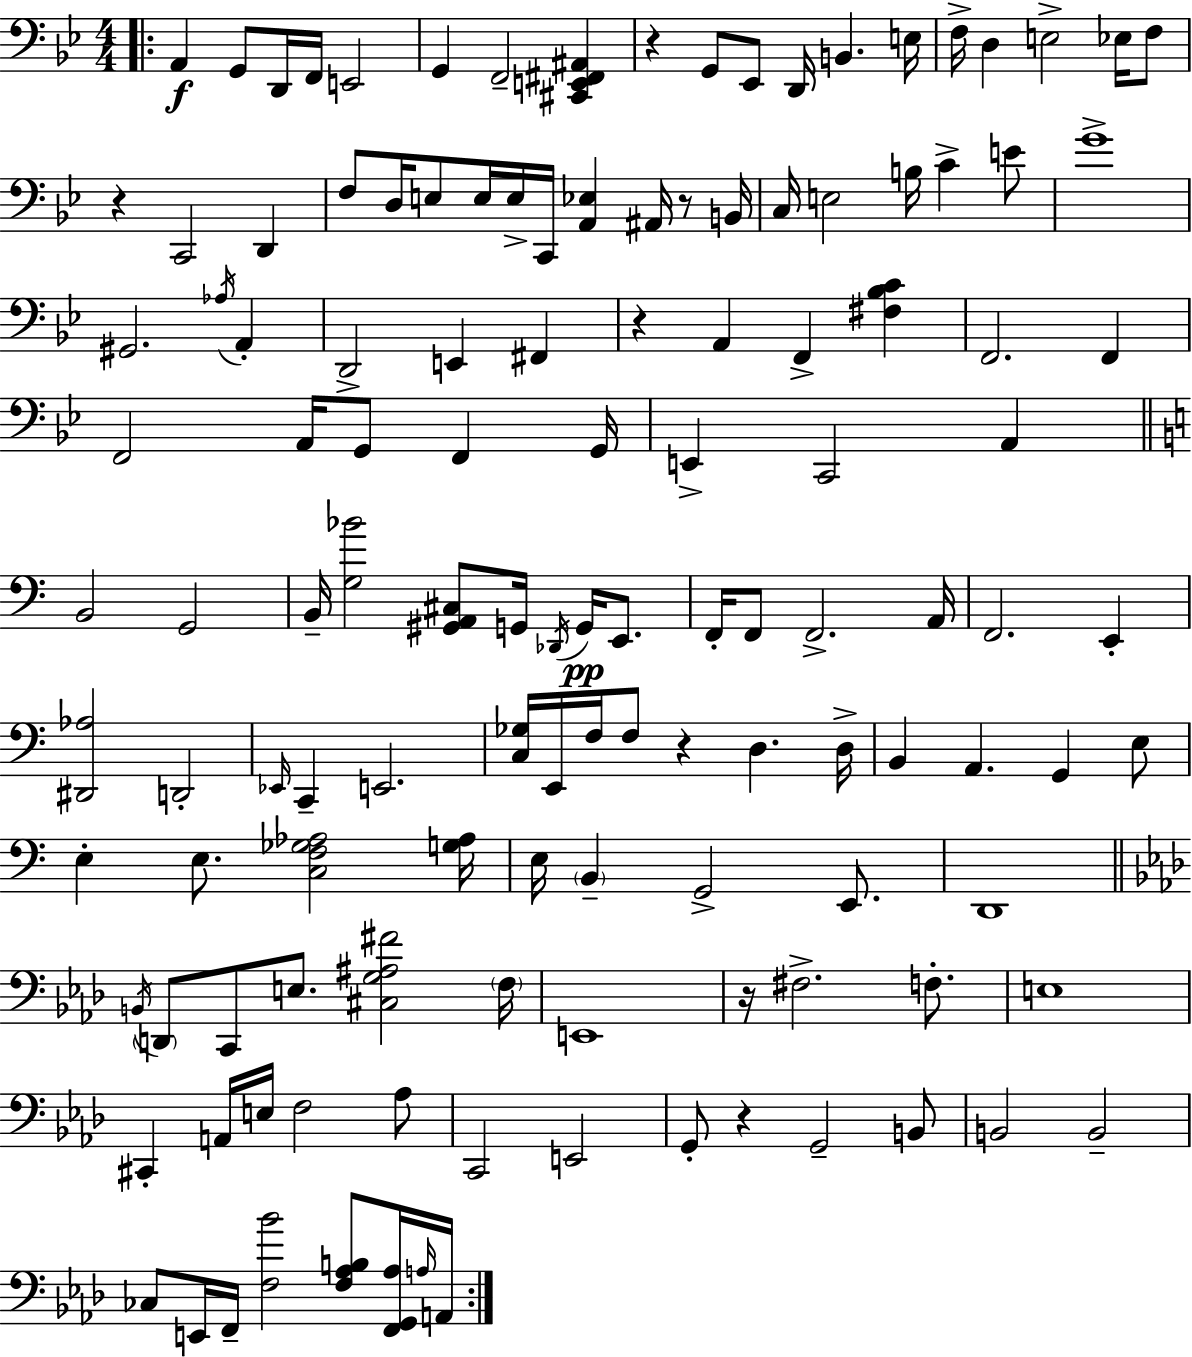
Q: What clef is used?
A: bass